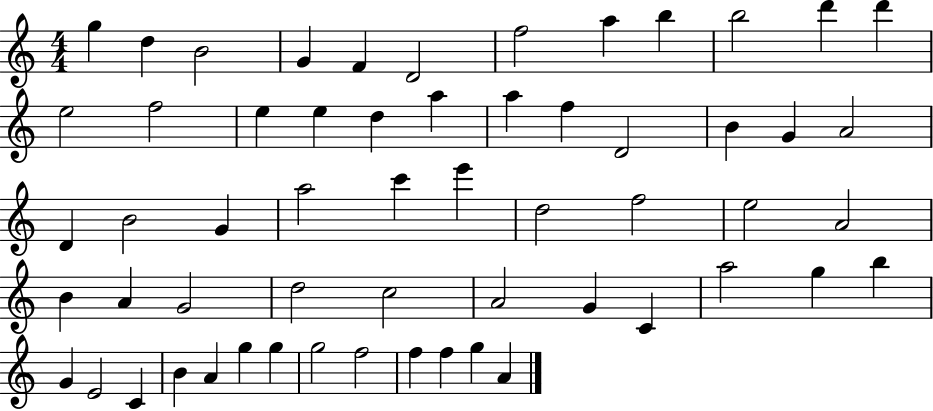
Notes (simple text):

G5/q D5/q B4/h G4/q F4/q D4/h F5/h A5/q B5/q B5/h D6/q D6/q E5/h F5/h E5/q E5/q D5/q A5/q A5/q F5/q D4/h B4/q G4/q A4/h D4/q B4/h G4/q A5/h C6/q E6/q D5/h F5/h E5/h A4/h B4/q A4/q G4/h D5/h C5/h A4/h G4/q C4/q A5/h G5/q B5/q G4/q E4/h C4/q B4/q A4/q G5/q G5/q G5/h F5/h F5/q F5/q G5/q A4/q